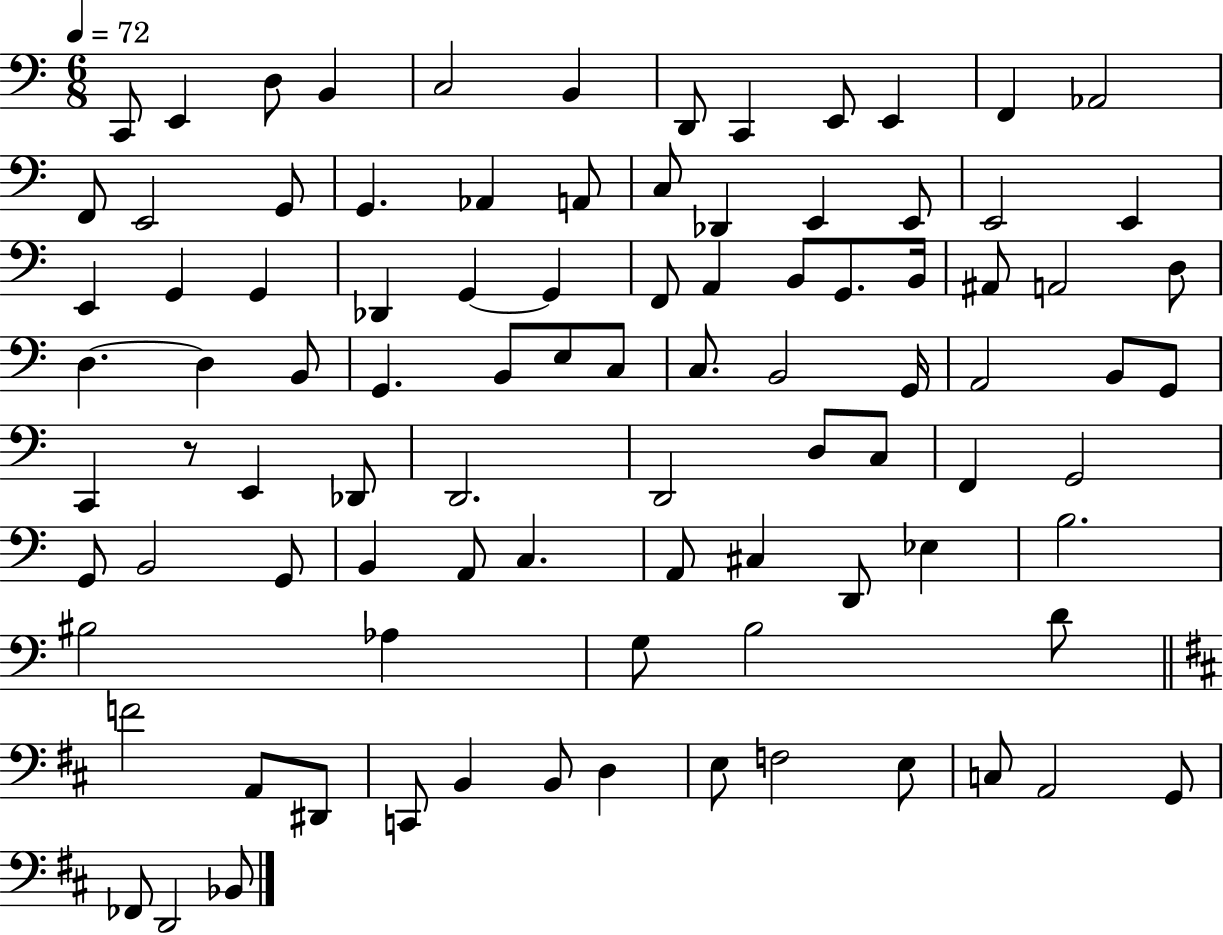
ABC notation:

X:1
T:
M:6/8
L:1/8
Q:1/4=72
K:C clef=bass
C,, E,,2 D, B,,2 | C,4 B,,2 | D,, C,,2 E,, E,,2 | F,,2 _A,,4 |
F,, E,,4 G,, | G,,3 _A,,2 =A,, | C, _D,,2 E,,2 E,, | E,,4 E,,2 |
E,,2 G,,2 G,,2 | _D,,2 G,,2- G,,2 | F,, A,,2 B,, G,,3/2 B,,/2 | ^A,, =A,,4 D, |
D,3- D,2 B,, | G,,3 B,, E, C, | C,3/2 B,,4 G,,/2 | A,,4 B,, G,, |
C,,2 z E,,2 _D,, | D,,6 | D,,4 D, C, | F,,2 G,,4 |
G,, B,,4 G,, | B,,2 A,, C,3 | A,, ^C,2 D,, _E,2 | B,6 |
^B,4 _A,2 | G, B,4 D ||
K:D clef=bass
=F4 A,, ^D,, | =C,, B,,2 B,, D,2 | E, =F,4 E, | =C, A,,4 G,, |
_F,, D,,4 _B,, |]